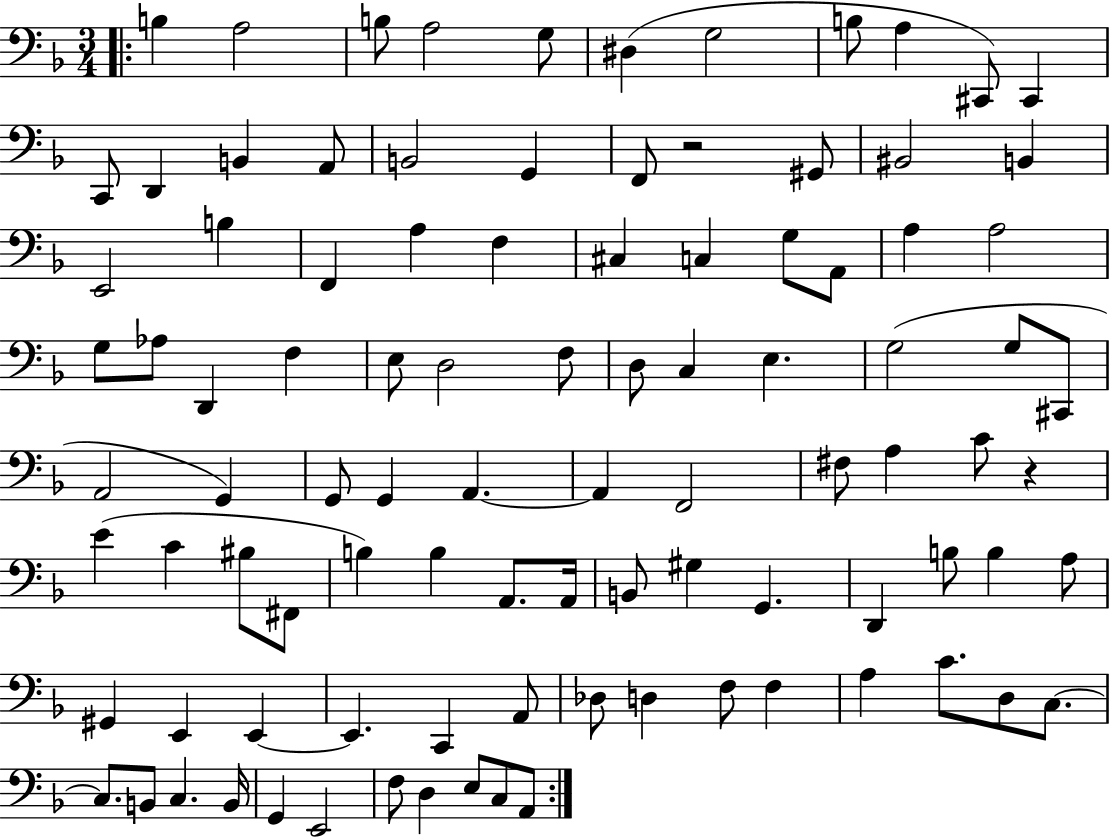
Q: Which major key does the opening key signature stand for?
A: F major